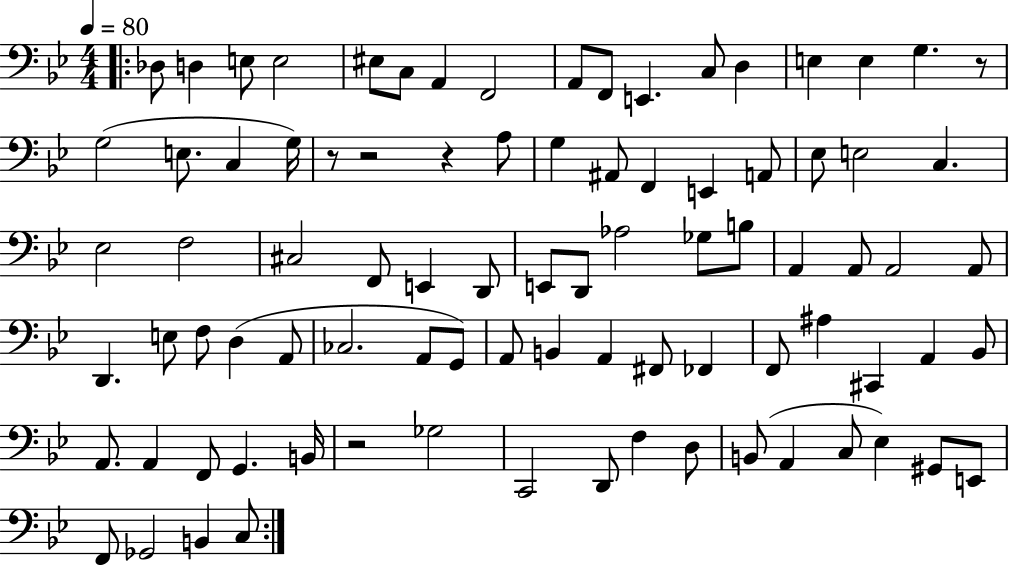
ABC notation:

X:1
T:
M:4/4
L:1/8
Q:1/4=80
K:Bb clef=bass
|: _D, =D,2 =E, =E,4 | ^E, C, A,,2 F,,4 | A,, F,, =E,,3 C, D,2 | =E,2 =E,2 G,3 z |
(G,4 =E,3/2 C,2 G,/2) | z z4 z2 A, | G,2 ^A,, F,,2 =E,,2 =A,, | E, =E,4 C,3 |
E,4 F,4 | ^C,4 F,, =E,,2 D,, | =E,, D,, _A,4 _G, =B, | A,,2 A,, A,,4 A,, |
D,,3 =E, F, (D,2 A,, | _C,6 A,, G,,) | A,, =B,,2 A,,2 ^F,, _F,,2 | F,, ^A,2 ^C,,2 =A,,2 B,, |
A,,3/2 A,,2 F,, G,,3 =B,,/2 | z4 _G,4 | C,,4 D,, F,2 D, | (=B,, A,,2 C, E,2) ^G,, =E,, |
F,, _G,,4 =B,,2 C, :|